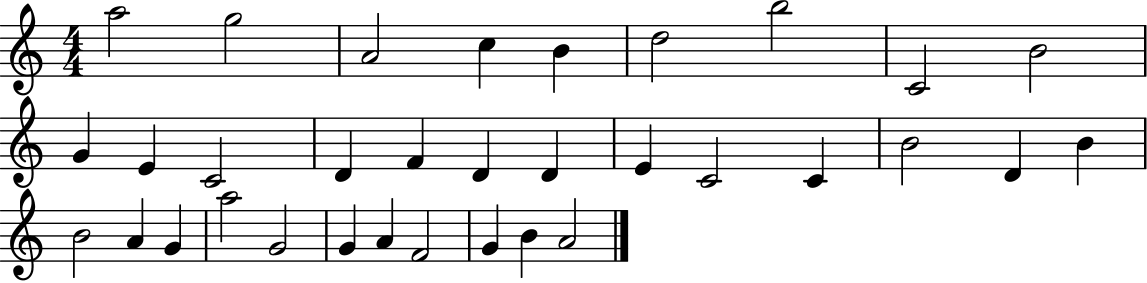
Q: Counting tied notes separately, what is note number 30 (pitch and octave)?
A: F4